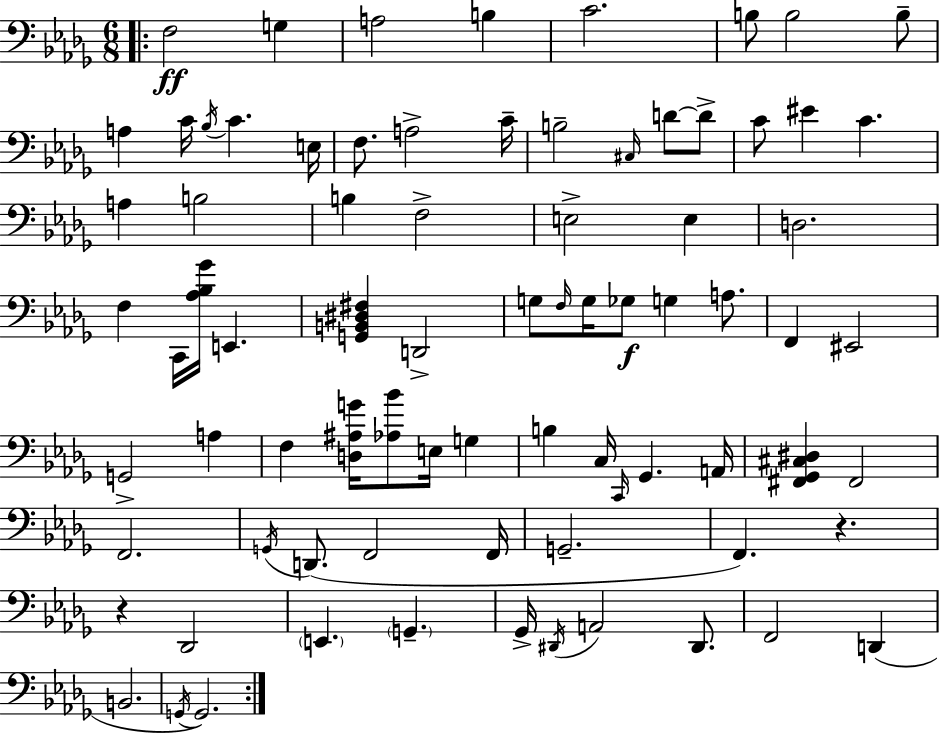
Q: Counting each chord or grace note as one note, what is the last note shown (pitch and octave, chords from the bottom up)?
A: G2